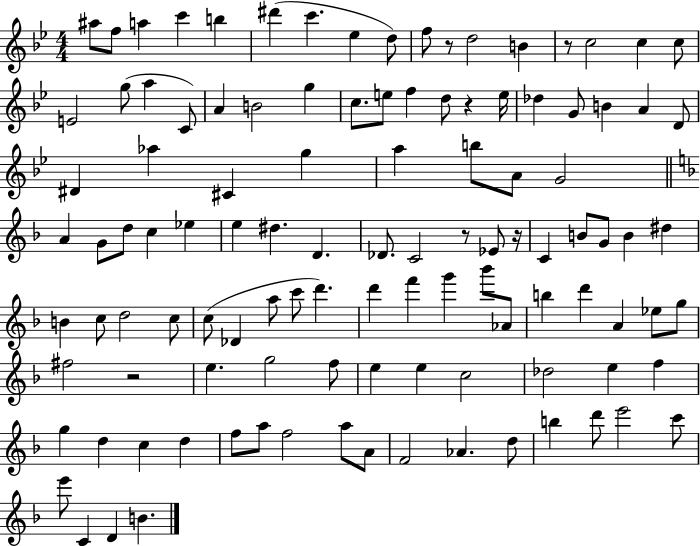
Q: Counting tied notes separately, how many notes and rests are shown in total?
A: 111